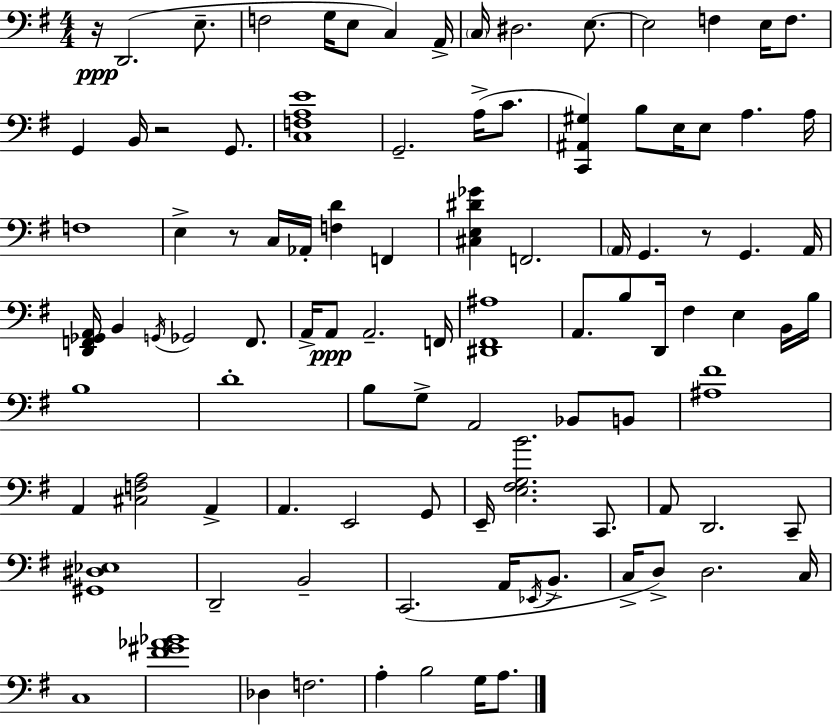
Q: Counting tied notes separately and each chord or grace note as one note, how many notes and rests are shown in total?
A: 99